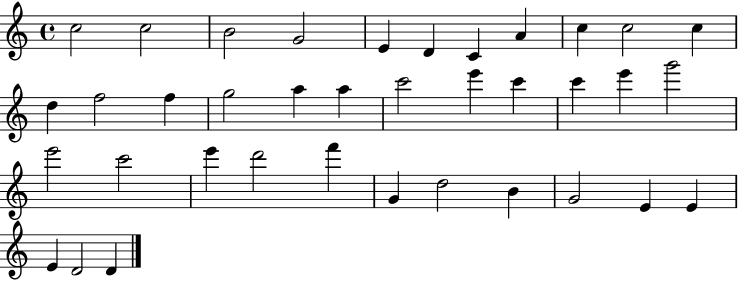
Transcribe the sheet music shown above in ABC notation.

X:1
T:
M:C
L:1/8
K:C
c4 c4 | B4 G4 | E2 D2 C2 A2 | c2 c4 c2 |
d2 f4 f2 | g4 a2 a2 | c'4 e'2 c'2 | c'2 e'2 g'4 |
e'4 c'4 | e'2 d'4 f'2 | G2 d4 B2 | G4 E2 E2 |
E2 D4 D2 |]